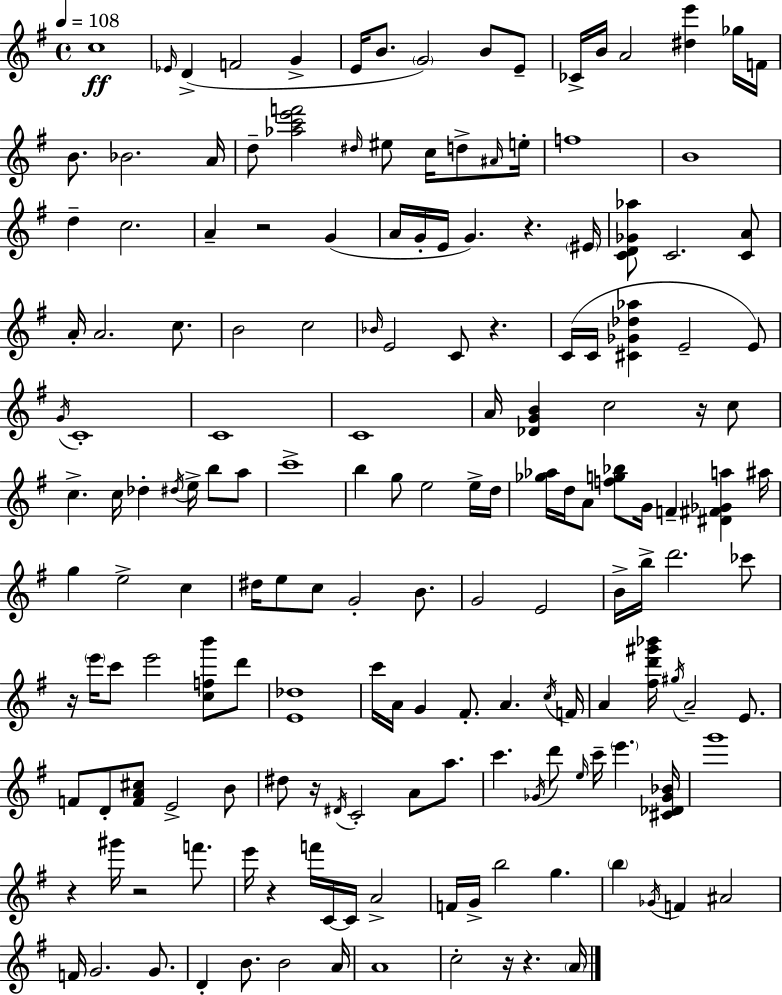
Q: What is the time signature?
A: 4/4